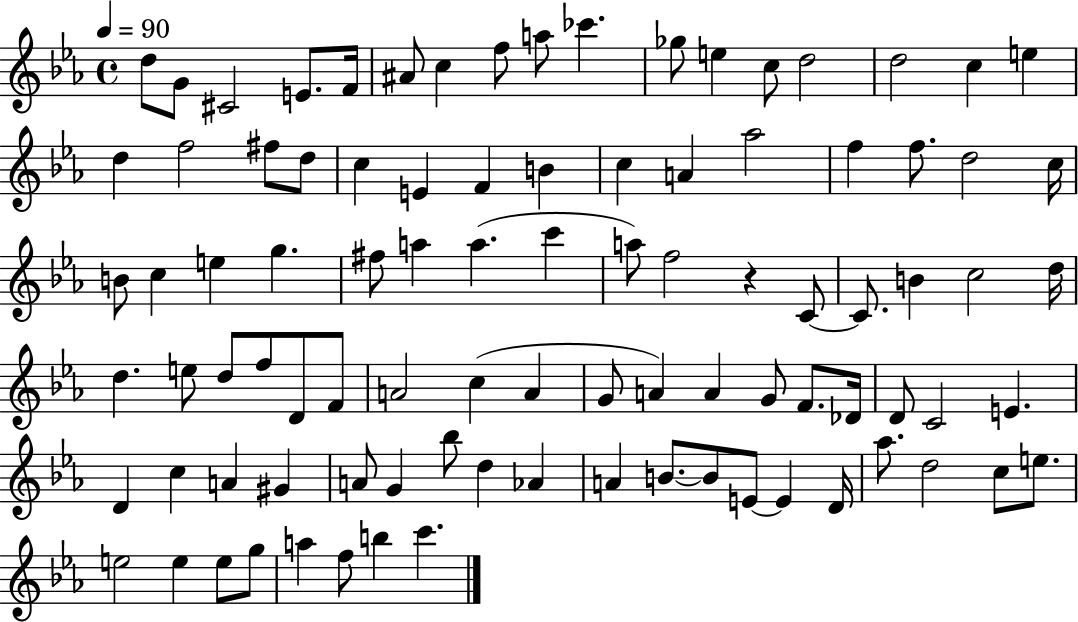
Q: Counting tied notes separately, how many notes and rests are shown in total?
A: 93